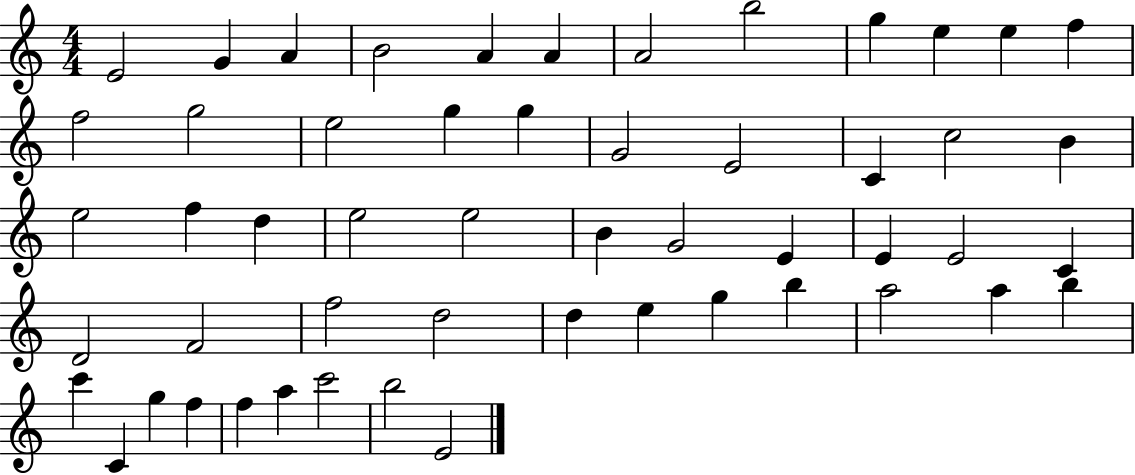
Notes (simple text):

E4/h G4/q A4/q B4/h A4/q A4/q A4/h B5/h G5/q E5/q E5/q F5/q F5/h G5/h E5/h G5/q G5/q G4/h E4/h C4/q C5/h B4/q E5/h F5/q D5/q E5/h E5/h B4/q G4/h E4/q E4/q E4/h C4/q D4/h F4/h F5/h D5/h D5/q E5/q G5/q B5/q A5/h A5/q B5/q C6/q C4/q G5/q F5/q F5/q A5/q C6/h B5/h E4/h